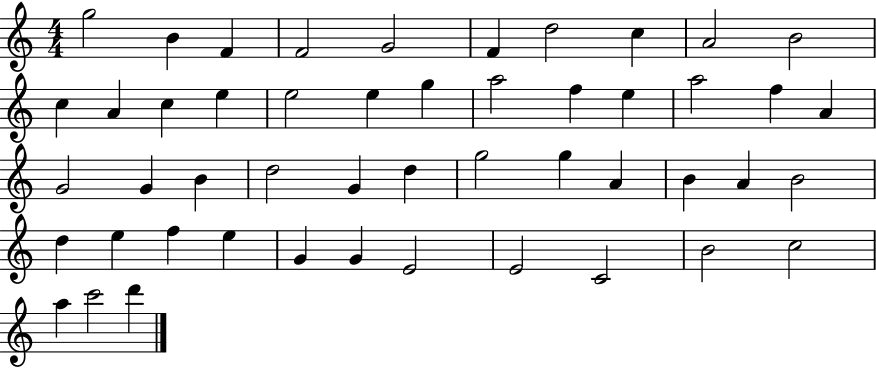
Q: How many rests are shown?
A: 0